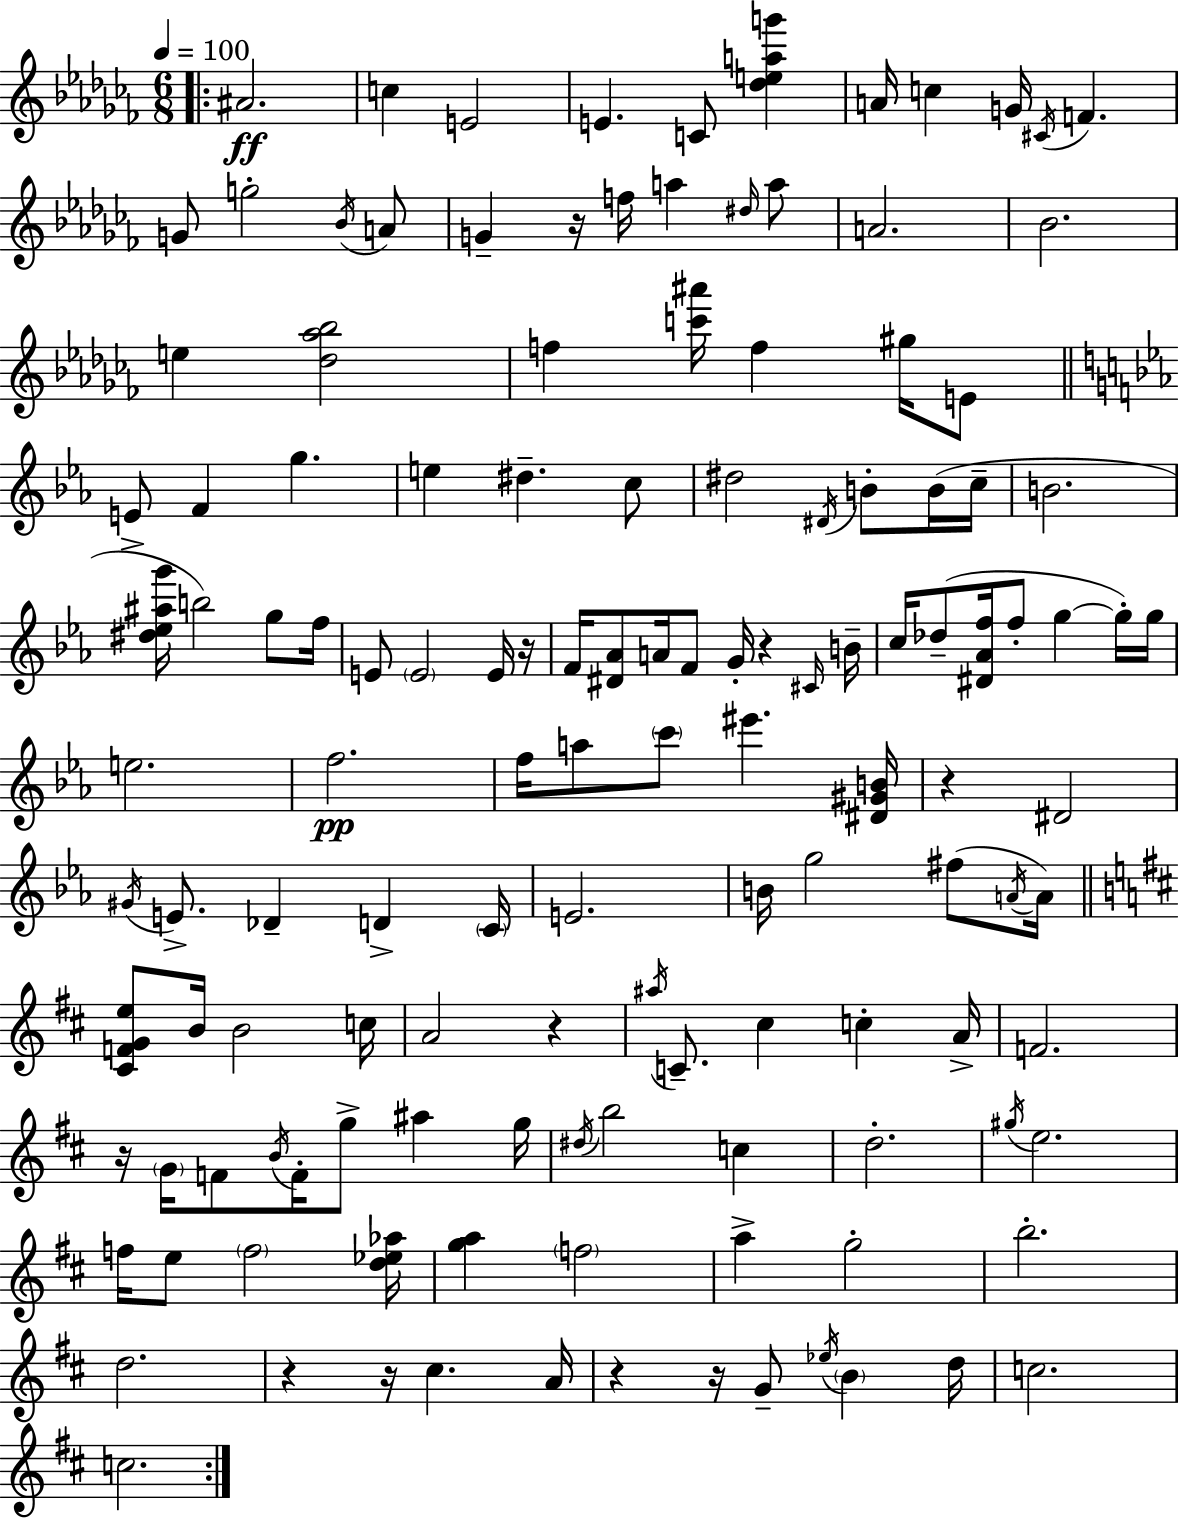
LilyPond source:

{
  \clef treble
  \numericTimeSignature
  \time 6/8
  \key aes \minor
  \tempo 4 = 100
  \repeat volta 2 { \bar ".|:" ais'2.\ff | c''4 e'2 | e'4. c'8 <des'' e'' a'' g'''>4 | a'16 c''4 g'16 \acciaccatura { cis'16 } f'4. | \break g'8 g''2-. \acciaccatura { bes'16 } a'8 | g'4-- r16 f''16 a''4 \grace { dis''16 } a''8 | a'2. | bes'2. | \break e''4 <des'' aes'' bes''>2 | f''4 <c''' ais'''>16 f''4 gis''16 e'8 | \bar "||" \break \key ees \major e'8-> f'4 g''4. | e''4 dis''4.-- c''8 | dis''2 \acciaccatura { dis'16 } b'8-. b'16( c''16-- | b'2. | \break <dis'' ees'' ais'' g'''>16 b''2) g''8 f''16 | e'8 \parenthesize e'2 e'16 r16 | f'16 <dis' aes'>8 a'16 f'8 g'16-. r4 \grace { cis'16 } b'16-- | c''16 des''8--( <dis' aes' f''>16 f''8-. g''4~ g''16-.) g''16 | \break e''2. | f''2.\pp | f''16 a''8 \parenthesize c'''8 eis'''4. <dis' gis' b'>16 | r4 dis'2 | \break \acciaccatura { gis'16 } e'8.-> des'4-- d'4-> \parenthesize c'16 | e'2. | b'16 g''2 fis''8( \acciaccatura { a'16 } a'16) | \bar "||" \break \key d \major <cis' f' g' e''>8 b'16 b'2 c''16 | a'2 r4 | \acciaccatura { ais''16 } c'8.-- cis''4 c''4-. a'16-> | f'2. | \break r16 \parenthesize g'16 f'8 \acciaccatura { b'16 } f'16-. g''8-> ais''4 g''16 | \acciaccatura { dis''16 } b''2 c''4 | d''2.-. | \acciaccatura { gis''16 } e''2. | \break f''16 e''8 \parenthesize f''2 <d'' ees'' aes''>16 | <g'' a''>4 \parenthesize f''2 | a''4-> g''2-. | b''2.-. | \break d''2. | r4 r16 cis''4. a'16 | r4 r16 g'8-- \acciaccatura { ees''16 } \parenthesize b'4 d''16 | c''2. | \break c''2. | }
}